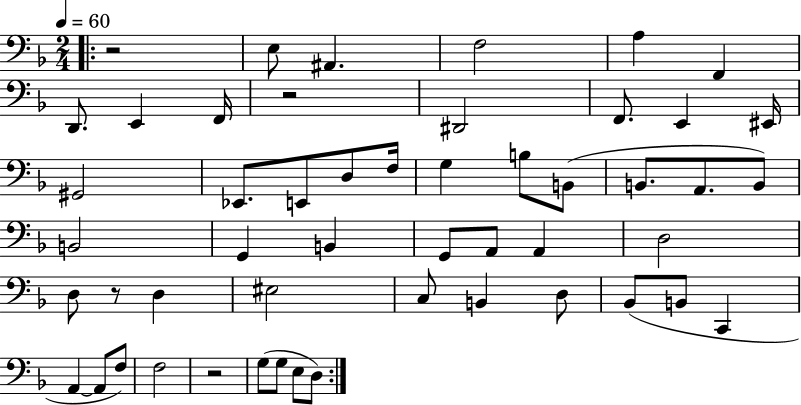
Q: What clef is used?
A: bass